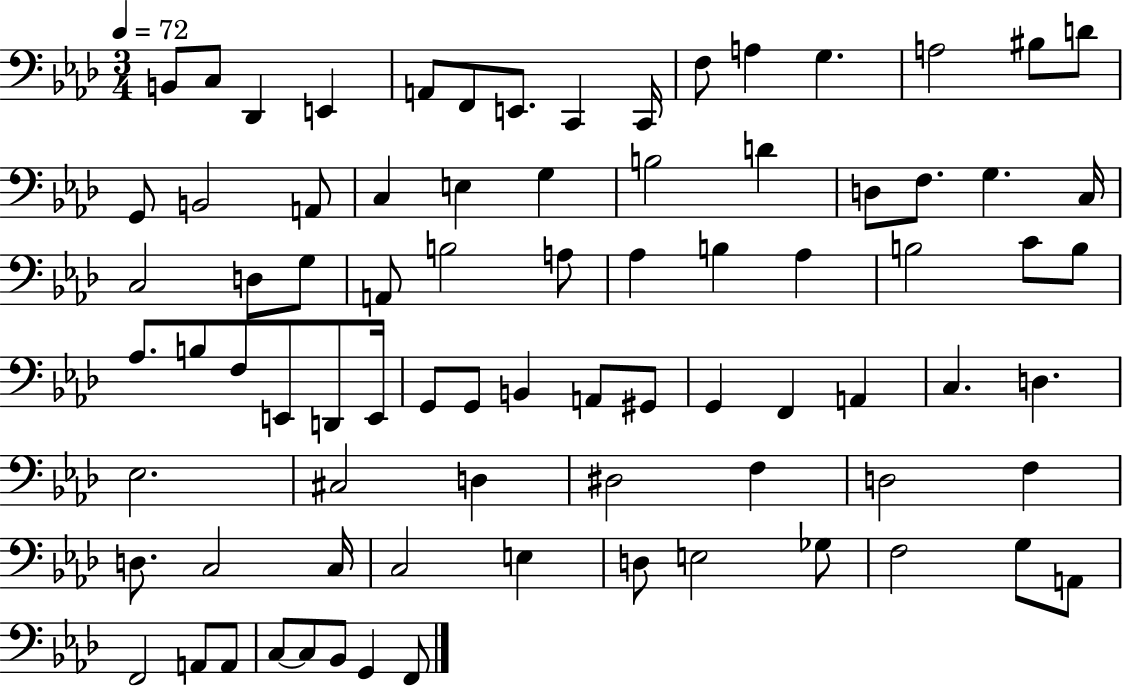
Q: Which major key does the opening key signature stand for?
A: Ab major